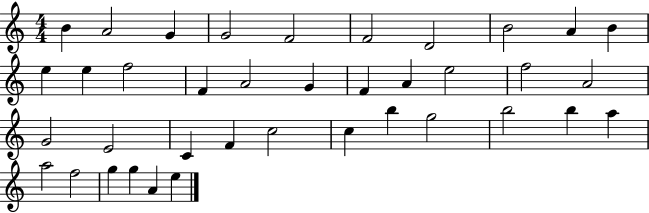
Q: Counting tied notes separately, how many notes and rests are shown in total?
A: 38